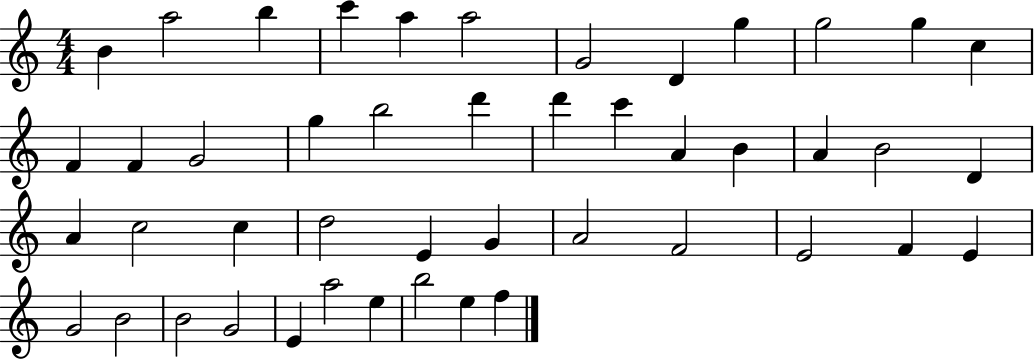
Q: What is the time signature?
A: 4/4